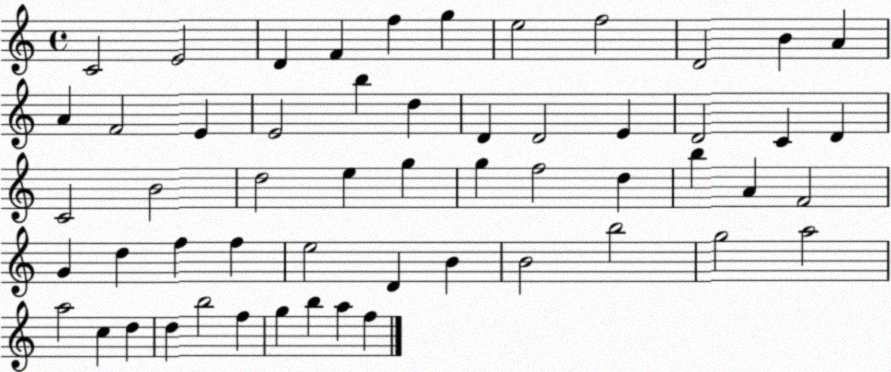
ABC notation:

X:1
T:
M:C
L:1/8
K:C
C4 E4 | D2 F2 f2 g2 | e4 f4 | D4 B2 A2 |
A2 F4 E2 | E4 b2 d2 | D2 D4 E2 | D4 C2 D2 |
C4 B4 | d4 e2 g2 | g2 f4 d2 | b2 A2 F4 |
G2 d2 f2 f2 | e4 D2 B2 | B4 b4 | g4 a4 |
a4 c2 d2 | d2 b4 f2 | g2 b2 a2 f2 |]